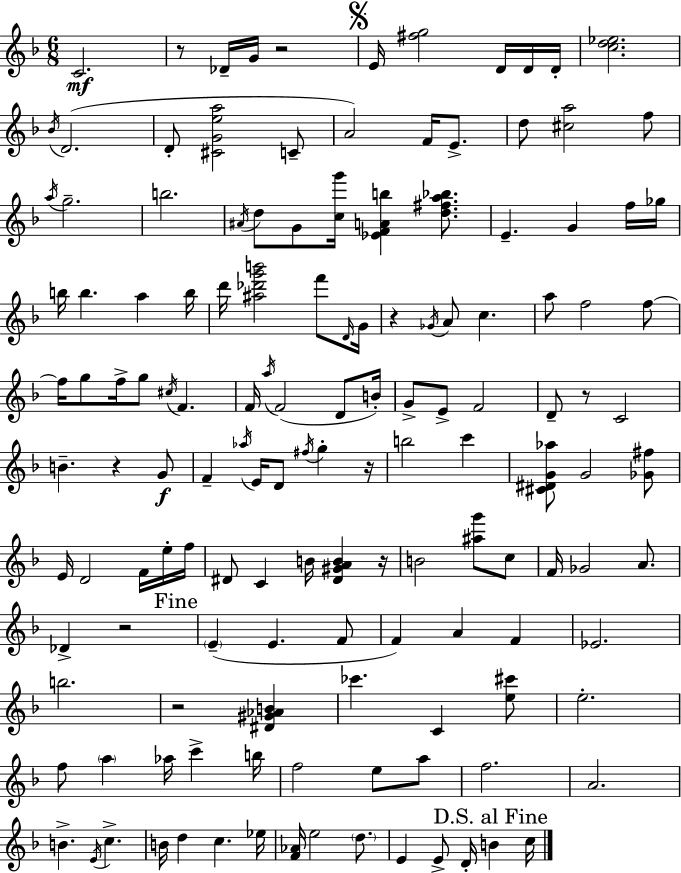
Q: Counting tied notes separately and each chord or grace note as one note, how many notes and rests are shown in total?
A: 140